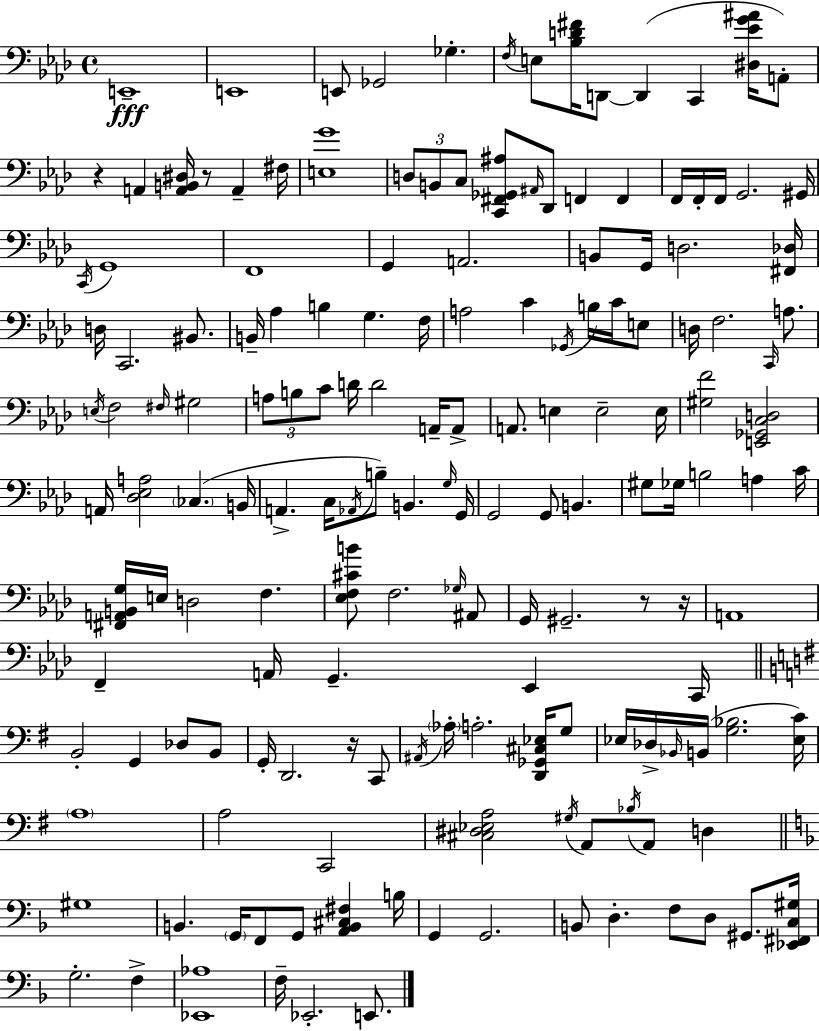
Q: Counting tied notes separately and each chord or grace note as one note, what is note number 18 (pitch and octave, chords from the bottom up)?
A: [E3,G4]